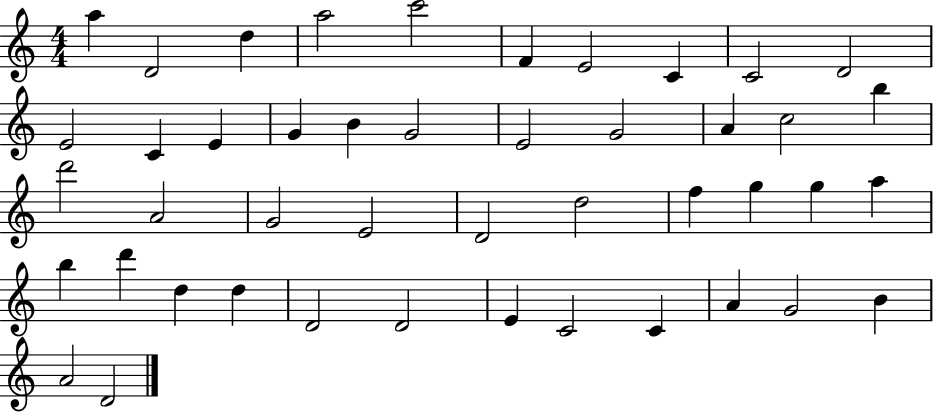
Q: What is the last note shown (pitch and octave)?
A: D4